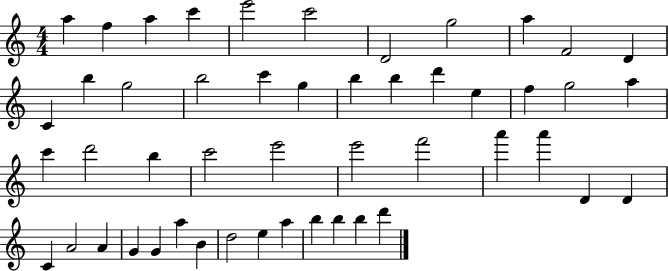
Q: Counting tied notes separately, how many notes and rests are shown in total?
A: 49